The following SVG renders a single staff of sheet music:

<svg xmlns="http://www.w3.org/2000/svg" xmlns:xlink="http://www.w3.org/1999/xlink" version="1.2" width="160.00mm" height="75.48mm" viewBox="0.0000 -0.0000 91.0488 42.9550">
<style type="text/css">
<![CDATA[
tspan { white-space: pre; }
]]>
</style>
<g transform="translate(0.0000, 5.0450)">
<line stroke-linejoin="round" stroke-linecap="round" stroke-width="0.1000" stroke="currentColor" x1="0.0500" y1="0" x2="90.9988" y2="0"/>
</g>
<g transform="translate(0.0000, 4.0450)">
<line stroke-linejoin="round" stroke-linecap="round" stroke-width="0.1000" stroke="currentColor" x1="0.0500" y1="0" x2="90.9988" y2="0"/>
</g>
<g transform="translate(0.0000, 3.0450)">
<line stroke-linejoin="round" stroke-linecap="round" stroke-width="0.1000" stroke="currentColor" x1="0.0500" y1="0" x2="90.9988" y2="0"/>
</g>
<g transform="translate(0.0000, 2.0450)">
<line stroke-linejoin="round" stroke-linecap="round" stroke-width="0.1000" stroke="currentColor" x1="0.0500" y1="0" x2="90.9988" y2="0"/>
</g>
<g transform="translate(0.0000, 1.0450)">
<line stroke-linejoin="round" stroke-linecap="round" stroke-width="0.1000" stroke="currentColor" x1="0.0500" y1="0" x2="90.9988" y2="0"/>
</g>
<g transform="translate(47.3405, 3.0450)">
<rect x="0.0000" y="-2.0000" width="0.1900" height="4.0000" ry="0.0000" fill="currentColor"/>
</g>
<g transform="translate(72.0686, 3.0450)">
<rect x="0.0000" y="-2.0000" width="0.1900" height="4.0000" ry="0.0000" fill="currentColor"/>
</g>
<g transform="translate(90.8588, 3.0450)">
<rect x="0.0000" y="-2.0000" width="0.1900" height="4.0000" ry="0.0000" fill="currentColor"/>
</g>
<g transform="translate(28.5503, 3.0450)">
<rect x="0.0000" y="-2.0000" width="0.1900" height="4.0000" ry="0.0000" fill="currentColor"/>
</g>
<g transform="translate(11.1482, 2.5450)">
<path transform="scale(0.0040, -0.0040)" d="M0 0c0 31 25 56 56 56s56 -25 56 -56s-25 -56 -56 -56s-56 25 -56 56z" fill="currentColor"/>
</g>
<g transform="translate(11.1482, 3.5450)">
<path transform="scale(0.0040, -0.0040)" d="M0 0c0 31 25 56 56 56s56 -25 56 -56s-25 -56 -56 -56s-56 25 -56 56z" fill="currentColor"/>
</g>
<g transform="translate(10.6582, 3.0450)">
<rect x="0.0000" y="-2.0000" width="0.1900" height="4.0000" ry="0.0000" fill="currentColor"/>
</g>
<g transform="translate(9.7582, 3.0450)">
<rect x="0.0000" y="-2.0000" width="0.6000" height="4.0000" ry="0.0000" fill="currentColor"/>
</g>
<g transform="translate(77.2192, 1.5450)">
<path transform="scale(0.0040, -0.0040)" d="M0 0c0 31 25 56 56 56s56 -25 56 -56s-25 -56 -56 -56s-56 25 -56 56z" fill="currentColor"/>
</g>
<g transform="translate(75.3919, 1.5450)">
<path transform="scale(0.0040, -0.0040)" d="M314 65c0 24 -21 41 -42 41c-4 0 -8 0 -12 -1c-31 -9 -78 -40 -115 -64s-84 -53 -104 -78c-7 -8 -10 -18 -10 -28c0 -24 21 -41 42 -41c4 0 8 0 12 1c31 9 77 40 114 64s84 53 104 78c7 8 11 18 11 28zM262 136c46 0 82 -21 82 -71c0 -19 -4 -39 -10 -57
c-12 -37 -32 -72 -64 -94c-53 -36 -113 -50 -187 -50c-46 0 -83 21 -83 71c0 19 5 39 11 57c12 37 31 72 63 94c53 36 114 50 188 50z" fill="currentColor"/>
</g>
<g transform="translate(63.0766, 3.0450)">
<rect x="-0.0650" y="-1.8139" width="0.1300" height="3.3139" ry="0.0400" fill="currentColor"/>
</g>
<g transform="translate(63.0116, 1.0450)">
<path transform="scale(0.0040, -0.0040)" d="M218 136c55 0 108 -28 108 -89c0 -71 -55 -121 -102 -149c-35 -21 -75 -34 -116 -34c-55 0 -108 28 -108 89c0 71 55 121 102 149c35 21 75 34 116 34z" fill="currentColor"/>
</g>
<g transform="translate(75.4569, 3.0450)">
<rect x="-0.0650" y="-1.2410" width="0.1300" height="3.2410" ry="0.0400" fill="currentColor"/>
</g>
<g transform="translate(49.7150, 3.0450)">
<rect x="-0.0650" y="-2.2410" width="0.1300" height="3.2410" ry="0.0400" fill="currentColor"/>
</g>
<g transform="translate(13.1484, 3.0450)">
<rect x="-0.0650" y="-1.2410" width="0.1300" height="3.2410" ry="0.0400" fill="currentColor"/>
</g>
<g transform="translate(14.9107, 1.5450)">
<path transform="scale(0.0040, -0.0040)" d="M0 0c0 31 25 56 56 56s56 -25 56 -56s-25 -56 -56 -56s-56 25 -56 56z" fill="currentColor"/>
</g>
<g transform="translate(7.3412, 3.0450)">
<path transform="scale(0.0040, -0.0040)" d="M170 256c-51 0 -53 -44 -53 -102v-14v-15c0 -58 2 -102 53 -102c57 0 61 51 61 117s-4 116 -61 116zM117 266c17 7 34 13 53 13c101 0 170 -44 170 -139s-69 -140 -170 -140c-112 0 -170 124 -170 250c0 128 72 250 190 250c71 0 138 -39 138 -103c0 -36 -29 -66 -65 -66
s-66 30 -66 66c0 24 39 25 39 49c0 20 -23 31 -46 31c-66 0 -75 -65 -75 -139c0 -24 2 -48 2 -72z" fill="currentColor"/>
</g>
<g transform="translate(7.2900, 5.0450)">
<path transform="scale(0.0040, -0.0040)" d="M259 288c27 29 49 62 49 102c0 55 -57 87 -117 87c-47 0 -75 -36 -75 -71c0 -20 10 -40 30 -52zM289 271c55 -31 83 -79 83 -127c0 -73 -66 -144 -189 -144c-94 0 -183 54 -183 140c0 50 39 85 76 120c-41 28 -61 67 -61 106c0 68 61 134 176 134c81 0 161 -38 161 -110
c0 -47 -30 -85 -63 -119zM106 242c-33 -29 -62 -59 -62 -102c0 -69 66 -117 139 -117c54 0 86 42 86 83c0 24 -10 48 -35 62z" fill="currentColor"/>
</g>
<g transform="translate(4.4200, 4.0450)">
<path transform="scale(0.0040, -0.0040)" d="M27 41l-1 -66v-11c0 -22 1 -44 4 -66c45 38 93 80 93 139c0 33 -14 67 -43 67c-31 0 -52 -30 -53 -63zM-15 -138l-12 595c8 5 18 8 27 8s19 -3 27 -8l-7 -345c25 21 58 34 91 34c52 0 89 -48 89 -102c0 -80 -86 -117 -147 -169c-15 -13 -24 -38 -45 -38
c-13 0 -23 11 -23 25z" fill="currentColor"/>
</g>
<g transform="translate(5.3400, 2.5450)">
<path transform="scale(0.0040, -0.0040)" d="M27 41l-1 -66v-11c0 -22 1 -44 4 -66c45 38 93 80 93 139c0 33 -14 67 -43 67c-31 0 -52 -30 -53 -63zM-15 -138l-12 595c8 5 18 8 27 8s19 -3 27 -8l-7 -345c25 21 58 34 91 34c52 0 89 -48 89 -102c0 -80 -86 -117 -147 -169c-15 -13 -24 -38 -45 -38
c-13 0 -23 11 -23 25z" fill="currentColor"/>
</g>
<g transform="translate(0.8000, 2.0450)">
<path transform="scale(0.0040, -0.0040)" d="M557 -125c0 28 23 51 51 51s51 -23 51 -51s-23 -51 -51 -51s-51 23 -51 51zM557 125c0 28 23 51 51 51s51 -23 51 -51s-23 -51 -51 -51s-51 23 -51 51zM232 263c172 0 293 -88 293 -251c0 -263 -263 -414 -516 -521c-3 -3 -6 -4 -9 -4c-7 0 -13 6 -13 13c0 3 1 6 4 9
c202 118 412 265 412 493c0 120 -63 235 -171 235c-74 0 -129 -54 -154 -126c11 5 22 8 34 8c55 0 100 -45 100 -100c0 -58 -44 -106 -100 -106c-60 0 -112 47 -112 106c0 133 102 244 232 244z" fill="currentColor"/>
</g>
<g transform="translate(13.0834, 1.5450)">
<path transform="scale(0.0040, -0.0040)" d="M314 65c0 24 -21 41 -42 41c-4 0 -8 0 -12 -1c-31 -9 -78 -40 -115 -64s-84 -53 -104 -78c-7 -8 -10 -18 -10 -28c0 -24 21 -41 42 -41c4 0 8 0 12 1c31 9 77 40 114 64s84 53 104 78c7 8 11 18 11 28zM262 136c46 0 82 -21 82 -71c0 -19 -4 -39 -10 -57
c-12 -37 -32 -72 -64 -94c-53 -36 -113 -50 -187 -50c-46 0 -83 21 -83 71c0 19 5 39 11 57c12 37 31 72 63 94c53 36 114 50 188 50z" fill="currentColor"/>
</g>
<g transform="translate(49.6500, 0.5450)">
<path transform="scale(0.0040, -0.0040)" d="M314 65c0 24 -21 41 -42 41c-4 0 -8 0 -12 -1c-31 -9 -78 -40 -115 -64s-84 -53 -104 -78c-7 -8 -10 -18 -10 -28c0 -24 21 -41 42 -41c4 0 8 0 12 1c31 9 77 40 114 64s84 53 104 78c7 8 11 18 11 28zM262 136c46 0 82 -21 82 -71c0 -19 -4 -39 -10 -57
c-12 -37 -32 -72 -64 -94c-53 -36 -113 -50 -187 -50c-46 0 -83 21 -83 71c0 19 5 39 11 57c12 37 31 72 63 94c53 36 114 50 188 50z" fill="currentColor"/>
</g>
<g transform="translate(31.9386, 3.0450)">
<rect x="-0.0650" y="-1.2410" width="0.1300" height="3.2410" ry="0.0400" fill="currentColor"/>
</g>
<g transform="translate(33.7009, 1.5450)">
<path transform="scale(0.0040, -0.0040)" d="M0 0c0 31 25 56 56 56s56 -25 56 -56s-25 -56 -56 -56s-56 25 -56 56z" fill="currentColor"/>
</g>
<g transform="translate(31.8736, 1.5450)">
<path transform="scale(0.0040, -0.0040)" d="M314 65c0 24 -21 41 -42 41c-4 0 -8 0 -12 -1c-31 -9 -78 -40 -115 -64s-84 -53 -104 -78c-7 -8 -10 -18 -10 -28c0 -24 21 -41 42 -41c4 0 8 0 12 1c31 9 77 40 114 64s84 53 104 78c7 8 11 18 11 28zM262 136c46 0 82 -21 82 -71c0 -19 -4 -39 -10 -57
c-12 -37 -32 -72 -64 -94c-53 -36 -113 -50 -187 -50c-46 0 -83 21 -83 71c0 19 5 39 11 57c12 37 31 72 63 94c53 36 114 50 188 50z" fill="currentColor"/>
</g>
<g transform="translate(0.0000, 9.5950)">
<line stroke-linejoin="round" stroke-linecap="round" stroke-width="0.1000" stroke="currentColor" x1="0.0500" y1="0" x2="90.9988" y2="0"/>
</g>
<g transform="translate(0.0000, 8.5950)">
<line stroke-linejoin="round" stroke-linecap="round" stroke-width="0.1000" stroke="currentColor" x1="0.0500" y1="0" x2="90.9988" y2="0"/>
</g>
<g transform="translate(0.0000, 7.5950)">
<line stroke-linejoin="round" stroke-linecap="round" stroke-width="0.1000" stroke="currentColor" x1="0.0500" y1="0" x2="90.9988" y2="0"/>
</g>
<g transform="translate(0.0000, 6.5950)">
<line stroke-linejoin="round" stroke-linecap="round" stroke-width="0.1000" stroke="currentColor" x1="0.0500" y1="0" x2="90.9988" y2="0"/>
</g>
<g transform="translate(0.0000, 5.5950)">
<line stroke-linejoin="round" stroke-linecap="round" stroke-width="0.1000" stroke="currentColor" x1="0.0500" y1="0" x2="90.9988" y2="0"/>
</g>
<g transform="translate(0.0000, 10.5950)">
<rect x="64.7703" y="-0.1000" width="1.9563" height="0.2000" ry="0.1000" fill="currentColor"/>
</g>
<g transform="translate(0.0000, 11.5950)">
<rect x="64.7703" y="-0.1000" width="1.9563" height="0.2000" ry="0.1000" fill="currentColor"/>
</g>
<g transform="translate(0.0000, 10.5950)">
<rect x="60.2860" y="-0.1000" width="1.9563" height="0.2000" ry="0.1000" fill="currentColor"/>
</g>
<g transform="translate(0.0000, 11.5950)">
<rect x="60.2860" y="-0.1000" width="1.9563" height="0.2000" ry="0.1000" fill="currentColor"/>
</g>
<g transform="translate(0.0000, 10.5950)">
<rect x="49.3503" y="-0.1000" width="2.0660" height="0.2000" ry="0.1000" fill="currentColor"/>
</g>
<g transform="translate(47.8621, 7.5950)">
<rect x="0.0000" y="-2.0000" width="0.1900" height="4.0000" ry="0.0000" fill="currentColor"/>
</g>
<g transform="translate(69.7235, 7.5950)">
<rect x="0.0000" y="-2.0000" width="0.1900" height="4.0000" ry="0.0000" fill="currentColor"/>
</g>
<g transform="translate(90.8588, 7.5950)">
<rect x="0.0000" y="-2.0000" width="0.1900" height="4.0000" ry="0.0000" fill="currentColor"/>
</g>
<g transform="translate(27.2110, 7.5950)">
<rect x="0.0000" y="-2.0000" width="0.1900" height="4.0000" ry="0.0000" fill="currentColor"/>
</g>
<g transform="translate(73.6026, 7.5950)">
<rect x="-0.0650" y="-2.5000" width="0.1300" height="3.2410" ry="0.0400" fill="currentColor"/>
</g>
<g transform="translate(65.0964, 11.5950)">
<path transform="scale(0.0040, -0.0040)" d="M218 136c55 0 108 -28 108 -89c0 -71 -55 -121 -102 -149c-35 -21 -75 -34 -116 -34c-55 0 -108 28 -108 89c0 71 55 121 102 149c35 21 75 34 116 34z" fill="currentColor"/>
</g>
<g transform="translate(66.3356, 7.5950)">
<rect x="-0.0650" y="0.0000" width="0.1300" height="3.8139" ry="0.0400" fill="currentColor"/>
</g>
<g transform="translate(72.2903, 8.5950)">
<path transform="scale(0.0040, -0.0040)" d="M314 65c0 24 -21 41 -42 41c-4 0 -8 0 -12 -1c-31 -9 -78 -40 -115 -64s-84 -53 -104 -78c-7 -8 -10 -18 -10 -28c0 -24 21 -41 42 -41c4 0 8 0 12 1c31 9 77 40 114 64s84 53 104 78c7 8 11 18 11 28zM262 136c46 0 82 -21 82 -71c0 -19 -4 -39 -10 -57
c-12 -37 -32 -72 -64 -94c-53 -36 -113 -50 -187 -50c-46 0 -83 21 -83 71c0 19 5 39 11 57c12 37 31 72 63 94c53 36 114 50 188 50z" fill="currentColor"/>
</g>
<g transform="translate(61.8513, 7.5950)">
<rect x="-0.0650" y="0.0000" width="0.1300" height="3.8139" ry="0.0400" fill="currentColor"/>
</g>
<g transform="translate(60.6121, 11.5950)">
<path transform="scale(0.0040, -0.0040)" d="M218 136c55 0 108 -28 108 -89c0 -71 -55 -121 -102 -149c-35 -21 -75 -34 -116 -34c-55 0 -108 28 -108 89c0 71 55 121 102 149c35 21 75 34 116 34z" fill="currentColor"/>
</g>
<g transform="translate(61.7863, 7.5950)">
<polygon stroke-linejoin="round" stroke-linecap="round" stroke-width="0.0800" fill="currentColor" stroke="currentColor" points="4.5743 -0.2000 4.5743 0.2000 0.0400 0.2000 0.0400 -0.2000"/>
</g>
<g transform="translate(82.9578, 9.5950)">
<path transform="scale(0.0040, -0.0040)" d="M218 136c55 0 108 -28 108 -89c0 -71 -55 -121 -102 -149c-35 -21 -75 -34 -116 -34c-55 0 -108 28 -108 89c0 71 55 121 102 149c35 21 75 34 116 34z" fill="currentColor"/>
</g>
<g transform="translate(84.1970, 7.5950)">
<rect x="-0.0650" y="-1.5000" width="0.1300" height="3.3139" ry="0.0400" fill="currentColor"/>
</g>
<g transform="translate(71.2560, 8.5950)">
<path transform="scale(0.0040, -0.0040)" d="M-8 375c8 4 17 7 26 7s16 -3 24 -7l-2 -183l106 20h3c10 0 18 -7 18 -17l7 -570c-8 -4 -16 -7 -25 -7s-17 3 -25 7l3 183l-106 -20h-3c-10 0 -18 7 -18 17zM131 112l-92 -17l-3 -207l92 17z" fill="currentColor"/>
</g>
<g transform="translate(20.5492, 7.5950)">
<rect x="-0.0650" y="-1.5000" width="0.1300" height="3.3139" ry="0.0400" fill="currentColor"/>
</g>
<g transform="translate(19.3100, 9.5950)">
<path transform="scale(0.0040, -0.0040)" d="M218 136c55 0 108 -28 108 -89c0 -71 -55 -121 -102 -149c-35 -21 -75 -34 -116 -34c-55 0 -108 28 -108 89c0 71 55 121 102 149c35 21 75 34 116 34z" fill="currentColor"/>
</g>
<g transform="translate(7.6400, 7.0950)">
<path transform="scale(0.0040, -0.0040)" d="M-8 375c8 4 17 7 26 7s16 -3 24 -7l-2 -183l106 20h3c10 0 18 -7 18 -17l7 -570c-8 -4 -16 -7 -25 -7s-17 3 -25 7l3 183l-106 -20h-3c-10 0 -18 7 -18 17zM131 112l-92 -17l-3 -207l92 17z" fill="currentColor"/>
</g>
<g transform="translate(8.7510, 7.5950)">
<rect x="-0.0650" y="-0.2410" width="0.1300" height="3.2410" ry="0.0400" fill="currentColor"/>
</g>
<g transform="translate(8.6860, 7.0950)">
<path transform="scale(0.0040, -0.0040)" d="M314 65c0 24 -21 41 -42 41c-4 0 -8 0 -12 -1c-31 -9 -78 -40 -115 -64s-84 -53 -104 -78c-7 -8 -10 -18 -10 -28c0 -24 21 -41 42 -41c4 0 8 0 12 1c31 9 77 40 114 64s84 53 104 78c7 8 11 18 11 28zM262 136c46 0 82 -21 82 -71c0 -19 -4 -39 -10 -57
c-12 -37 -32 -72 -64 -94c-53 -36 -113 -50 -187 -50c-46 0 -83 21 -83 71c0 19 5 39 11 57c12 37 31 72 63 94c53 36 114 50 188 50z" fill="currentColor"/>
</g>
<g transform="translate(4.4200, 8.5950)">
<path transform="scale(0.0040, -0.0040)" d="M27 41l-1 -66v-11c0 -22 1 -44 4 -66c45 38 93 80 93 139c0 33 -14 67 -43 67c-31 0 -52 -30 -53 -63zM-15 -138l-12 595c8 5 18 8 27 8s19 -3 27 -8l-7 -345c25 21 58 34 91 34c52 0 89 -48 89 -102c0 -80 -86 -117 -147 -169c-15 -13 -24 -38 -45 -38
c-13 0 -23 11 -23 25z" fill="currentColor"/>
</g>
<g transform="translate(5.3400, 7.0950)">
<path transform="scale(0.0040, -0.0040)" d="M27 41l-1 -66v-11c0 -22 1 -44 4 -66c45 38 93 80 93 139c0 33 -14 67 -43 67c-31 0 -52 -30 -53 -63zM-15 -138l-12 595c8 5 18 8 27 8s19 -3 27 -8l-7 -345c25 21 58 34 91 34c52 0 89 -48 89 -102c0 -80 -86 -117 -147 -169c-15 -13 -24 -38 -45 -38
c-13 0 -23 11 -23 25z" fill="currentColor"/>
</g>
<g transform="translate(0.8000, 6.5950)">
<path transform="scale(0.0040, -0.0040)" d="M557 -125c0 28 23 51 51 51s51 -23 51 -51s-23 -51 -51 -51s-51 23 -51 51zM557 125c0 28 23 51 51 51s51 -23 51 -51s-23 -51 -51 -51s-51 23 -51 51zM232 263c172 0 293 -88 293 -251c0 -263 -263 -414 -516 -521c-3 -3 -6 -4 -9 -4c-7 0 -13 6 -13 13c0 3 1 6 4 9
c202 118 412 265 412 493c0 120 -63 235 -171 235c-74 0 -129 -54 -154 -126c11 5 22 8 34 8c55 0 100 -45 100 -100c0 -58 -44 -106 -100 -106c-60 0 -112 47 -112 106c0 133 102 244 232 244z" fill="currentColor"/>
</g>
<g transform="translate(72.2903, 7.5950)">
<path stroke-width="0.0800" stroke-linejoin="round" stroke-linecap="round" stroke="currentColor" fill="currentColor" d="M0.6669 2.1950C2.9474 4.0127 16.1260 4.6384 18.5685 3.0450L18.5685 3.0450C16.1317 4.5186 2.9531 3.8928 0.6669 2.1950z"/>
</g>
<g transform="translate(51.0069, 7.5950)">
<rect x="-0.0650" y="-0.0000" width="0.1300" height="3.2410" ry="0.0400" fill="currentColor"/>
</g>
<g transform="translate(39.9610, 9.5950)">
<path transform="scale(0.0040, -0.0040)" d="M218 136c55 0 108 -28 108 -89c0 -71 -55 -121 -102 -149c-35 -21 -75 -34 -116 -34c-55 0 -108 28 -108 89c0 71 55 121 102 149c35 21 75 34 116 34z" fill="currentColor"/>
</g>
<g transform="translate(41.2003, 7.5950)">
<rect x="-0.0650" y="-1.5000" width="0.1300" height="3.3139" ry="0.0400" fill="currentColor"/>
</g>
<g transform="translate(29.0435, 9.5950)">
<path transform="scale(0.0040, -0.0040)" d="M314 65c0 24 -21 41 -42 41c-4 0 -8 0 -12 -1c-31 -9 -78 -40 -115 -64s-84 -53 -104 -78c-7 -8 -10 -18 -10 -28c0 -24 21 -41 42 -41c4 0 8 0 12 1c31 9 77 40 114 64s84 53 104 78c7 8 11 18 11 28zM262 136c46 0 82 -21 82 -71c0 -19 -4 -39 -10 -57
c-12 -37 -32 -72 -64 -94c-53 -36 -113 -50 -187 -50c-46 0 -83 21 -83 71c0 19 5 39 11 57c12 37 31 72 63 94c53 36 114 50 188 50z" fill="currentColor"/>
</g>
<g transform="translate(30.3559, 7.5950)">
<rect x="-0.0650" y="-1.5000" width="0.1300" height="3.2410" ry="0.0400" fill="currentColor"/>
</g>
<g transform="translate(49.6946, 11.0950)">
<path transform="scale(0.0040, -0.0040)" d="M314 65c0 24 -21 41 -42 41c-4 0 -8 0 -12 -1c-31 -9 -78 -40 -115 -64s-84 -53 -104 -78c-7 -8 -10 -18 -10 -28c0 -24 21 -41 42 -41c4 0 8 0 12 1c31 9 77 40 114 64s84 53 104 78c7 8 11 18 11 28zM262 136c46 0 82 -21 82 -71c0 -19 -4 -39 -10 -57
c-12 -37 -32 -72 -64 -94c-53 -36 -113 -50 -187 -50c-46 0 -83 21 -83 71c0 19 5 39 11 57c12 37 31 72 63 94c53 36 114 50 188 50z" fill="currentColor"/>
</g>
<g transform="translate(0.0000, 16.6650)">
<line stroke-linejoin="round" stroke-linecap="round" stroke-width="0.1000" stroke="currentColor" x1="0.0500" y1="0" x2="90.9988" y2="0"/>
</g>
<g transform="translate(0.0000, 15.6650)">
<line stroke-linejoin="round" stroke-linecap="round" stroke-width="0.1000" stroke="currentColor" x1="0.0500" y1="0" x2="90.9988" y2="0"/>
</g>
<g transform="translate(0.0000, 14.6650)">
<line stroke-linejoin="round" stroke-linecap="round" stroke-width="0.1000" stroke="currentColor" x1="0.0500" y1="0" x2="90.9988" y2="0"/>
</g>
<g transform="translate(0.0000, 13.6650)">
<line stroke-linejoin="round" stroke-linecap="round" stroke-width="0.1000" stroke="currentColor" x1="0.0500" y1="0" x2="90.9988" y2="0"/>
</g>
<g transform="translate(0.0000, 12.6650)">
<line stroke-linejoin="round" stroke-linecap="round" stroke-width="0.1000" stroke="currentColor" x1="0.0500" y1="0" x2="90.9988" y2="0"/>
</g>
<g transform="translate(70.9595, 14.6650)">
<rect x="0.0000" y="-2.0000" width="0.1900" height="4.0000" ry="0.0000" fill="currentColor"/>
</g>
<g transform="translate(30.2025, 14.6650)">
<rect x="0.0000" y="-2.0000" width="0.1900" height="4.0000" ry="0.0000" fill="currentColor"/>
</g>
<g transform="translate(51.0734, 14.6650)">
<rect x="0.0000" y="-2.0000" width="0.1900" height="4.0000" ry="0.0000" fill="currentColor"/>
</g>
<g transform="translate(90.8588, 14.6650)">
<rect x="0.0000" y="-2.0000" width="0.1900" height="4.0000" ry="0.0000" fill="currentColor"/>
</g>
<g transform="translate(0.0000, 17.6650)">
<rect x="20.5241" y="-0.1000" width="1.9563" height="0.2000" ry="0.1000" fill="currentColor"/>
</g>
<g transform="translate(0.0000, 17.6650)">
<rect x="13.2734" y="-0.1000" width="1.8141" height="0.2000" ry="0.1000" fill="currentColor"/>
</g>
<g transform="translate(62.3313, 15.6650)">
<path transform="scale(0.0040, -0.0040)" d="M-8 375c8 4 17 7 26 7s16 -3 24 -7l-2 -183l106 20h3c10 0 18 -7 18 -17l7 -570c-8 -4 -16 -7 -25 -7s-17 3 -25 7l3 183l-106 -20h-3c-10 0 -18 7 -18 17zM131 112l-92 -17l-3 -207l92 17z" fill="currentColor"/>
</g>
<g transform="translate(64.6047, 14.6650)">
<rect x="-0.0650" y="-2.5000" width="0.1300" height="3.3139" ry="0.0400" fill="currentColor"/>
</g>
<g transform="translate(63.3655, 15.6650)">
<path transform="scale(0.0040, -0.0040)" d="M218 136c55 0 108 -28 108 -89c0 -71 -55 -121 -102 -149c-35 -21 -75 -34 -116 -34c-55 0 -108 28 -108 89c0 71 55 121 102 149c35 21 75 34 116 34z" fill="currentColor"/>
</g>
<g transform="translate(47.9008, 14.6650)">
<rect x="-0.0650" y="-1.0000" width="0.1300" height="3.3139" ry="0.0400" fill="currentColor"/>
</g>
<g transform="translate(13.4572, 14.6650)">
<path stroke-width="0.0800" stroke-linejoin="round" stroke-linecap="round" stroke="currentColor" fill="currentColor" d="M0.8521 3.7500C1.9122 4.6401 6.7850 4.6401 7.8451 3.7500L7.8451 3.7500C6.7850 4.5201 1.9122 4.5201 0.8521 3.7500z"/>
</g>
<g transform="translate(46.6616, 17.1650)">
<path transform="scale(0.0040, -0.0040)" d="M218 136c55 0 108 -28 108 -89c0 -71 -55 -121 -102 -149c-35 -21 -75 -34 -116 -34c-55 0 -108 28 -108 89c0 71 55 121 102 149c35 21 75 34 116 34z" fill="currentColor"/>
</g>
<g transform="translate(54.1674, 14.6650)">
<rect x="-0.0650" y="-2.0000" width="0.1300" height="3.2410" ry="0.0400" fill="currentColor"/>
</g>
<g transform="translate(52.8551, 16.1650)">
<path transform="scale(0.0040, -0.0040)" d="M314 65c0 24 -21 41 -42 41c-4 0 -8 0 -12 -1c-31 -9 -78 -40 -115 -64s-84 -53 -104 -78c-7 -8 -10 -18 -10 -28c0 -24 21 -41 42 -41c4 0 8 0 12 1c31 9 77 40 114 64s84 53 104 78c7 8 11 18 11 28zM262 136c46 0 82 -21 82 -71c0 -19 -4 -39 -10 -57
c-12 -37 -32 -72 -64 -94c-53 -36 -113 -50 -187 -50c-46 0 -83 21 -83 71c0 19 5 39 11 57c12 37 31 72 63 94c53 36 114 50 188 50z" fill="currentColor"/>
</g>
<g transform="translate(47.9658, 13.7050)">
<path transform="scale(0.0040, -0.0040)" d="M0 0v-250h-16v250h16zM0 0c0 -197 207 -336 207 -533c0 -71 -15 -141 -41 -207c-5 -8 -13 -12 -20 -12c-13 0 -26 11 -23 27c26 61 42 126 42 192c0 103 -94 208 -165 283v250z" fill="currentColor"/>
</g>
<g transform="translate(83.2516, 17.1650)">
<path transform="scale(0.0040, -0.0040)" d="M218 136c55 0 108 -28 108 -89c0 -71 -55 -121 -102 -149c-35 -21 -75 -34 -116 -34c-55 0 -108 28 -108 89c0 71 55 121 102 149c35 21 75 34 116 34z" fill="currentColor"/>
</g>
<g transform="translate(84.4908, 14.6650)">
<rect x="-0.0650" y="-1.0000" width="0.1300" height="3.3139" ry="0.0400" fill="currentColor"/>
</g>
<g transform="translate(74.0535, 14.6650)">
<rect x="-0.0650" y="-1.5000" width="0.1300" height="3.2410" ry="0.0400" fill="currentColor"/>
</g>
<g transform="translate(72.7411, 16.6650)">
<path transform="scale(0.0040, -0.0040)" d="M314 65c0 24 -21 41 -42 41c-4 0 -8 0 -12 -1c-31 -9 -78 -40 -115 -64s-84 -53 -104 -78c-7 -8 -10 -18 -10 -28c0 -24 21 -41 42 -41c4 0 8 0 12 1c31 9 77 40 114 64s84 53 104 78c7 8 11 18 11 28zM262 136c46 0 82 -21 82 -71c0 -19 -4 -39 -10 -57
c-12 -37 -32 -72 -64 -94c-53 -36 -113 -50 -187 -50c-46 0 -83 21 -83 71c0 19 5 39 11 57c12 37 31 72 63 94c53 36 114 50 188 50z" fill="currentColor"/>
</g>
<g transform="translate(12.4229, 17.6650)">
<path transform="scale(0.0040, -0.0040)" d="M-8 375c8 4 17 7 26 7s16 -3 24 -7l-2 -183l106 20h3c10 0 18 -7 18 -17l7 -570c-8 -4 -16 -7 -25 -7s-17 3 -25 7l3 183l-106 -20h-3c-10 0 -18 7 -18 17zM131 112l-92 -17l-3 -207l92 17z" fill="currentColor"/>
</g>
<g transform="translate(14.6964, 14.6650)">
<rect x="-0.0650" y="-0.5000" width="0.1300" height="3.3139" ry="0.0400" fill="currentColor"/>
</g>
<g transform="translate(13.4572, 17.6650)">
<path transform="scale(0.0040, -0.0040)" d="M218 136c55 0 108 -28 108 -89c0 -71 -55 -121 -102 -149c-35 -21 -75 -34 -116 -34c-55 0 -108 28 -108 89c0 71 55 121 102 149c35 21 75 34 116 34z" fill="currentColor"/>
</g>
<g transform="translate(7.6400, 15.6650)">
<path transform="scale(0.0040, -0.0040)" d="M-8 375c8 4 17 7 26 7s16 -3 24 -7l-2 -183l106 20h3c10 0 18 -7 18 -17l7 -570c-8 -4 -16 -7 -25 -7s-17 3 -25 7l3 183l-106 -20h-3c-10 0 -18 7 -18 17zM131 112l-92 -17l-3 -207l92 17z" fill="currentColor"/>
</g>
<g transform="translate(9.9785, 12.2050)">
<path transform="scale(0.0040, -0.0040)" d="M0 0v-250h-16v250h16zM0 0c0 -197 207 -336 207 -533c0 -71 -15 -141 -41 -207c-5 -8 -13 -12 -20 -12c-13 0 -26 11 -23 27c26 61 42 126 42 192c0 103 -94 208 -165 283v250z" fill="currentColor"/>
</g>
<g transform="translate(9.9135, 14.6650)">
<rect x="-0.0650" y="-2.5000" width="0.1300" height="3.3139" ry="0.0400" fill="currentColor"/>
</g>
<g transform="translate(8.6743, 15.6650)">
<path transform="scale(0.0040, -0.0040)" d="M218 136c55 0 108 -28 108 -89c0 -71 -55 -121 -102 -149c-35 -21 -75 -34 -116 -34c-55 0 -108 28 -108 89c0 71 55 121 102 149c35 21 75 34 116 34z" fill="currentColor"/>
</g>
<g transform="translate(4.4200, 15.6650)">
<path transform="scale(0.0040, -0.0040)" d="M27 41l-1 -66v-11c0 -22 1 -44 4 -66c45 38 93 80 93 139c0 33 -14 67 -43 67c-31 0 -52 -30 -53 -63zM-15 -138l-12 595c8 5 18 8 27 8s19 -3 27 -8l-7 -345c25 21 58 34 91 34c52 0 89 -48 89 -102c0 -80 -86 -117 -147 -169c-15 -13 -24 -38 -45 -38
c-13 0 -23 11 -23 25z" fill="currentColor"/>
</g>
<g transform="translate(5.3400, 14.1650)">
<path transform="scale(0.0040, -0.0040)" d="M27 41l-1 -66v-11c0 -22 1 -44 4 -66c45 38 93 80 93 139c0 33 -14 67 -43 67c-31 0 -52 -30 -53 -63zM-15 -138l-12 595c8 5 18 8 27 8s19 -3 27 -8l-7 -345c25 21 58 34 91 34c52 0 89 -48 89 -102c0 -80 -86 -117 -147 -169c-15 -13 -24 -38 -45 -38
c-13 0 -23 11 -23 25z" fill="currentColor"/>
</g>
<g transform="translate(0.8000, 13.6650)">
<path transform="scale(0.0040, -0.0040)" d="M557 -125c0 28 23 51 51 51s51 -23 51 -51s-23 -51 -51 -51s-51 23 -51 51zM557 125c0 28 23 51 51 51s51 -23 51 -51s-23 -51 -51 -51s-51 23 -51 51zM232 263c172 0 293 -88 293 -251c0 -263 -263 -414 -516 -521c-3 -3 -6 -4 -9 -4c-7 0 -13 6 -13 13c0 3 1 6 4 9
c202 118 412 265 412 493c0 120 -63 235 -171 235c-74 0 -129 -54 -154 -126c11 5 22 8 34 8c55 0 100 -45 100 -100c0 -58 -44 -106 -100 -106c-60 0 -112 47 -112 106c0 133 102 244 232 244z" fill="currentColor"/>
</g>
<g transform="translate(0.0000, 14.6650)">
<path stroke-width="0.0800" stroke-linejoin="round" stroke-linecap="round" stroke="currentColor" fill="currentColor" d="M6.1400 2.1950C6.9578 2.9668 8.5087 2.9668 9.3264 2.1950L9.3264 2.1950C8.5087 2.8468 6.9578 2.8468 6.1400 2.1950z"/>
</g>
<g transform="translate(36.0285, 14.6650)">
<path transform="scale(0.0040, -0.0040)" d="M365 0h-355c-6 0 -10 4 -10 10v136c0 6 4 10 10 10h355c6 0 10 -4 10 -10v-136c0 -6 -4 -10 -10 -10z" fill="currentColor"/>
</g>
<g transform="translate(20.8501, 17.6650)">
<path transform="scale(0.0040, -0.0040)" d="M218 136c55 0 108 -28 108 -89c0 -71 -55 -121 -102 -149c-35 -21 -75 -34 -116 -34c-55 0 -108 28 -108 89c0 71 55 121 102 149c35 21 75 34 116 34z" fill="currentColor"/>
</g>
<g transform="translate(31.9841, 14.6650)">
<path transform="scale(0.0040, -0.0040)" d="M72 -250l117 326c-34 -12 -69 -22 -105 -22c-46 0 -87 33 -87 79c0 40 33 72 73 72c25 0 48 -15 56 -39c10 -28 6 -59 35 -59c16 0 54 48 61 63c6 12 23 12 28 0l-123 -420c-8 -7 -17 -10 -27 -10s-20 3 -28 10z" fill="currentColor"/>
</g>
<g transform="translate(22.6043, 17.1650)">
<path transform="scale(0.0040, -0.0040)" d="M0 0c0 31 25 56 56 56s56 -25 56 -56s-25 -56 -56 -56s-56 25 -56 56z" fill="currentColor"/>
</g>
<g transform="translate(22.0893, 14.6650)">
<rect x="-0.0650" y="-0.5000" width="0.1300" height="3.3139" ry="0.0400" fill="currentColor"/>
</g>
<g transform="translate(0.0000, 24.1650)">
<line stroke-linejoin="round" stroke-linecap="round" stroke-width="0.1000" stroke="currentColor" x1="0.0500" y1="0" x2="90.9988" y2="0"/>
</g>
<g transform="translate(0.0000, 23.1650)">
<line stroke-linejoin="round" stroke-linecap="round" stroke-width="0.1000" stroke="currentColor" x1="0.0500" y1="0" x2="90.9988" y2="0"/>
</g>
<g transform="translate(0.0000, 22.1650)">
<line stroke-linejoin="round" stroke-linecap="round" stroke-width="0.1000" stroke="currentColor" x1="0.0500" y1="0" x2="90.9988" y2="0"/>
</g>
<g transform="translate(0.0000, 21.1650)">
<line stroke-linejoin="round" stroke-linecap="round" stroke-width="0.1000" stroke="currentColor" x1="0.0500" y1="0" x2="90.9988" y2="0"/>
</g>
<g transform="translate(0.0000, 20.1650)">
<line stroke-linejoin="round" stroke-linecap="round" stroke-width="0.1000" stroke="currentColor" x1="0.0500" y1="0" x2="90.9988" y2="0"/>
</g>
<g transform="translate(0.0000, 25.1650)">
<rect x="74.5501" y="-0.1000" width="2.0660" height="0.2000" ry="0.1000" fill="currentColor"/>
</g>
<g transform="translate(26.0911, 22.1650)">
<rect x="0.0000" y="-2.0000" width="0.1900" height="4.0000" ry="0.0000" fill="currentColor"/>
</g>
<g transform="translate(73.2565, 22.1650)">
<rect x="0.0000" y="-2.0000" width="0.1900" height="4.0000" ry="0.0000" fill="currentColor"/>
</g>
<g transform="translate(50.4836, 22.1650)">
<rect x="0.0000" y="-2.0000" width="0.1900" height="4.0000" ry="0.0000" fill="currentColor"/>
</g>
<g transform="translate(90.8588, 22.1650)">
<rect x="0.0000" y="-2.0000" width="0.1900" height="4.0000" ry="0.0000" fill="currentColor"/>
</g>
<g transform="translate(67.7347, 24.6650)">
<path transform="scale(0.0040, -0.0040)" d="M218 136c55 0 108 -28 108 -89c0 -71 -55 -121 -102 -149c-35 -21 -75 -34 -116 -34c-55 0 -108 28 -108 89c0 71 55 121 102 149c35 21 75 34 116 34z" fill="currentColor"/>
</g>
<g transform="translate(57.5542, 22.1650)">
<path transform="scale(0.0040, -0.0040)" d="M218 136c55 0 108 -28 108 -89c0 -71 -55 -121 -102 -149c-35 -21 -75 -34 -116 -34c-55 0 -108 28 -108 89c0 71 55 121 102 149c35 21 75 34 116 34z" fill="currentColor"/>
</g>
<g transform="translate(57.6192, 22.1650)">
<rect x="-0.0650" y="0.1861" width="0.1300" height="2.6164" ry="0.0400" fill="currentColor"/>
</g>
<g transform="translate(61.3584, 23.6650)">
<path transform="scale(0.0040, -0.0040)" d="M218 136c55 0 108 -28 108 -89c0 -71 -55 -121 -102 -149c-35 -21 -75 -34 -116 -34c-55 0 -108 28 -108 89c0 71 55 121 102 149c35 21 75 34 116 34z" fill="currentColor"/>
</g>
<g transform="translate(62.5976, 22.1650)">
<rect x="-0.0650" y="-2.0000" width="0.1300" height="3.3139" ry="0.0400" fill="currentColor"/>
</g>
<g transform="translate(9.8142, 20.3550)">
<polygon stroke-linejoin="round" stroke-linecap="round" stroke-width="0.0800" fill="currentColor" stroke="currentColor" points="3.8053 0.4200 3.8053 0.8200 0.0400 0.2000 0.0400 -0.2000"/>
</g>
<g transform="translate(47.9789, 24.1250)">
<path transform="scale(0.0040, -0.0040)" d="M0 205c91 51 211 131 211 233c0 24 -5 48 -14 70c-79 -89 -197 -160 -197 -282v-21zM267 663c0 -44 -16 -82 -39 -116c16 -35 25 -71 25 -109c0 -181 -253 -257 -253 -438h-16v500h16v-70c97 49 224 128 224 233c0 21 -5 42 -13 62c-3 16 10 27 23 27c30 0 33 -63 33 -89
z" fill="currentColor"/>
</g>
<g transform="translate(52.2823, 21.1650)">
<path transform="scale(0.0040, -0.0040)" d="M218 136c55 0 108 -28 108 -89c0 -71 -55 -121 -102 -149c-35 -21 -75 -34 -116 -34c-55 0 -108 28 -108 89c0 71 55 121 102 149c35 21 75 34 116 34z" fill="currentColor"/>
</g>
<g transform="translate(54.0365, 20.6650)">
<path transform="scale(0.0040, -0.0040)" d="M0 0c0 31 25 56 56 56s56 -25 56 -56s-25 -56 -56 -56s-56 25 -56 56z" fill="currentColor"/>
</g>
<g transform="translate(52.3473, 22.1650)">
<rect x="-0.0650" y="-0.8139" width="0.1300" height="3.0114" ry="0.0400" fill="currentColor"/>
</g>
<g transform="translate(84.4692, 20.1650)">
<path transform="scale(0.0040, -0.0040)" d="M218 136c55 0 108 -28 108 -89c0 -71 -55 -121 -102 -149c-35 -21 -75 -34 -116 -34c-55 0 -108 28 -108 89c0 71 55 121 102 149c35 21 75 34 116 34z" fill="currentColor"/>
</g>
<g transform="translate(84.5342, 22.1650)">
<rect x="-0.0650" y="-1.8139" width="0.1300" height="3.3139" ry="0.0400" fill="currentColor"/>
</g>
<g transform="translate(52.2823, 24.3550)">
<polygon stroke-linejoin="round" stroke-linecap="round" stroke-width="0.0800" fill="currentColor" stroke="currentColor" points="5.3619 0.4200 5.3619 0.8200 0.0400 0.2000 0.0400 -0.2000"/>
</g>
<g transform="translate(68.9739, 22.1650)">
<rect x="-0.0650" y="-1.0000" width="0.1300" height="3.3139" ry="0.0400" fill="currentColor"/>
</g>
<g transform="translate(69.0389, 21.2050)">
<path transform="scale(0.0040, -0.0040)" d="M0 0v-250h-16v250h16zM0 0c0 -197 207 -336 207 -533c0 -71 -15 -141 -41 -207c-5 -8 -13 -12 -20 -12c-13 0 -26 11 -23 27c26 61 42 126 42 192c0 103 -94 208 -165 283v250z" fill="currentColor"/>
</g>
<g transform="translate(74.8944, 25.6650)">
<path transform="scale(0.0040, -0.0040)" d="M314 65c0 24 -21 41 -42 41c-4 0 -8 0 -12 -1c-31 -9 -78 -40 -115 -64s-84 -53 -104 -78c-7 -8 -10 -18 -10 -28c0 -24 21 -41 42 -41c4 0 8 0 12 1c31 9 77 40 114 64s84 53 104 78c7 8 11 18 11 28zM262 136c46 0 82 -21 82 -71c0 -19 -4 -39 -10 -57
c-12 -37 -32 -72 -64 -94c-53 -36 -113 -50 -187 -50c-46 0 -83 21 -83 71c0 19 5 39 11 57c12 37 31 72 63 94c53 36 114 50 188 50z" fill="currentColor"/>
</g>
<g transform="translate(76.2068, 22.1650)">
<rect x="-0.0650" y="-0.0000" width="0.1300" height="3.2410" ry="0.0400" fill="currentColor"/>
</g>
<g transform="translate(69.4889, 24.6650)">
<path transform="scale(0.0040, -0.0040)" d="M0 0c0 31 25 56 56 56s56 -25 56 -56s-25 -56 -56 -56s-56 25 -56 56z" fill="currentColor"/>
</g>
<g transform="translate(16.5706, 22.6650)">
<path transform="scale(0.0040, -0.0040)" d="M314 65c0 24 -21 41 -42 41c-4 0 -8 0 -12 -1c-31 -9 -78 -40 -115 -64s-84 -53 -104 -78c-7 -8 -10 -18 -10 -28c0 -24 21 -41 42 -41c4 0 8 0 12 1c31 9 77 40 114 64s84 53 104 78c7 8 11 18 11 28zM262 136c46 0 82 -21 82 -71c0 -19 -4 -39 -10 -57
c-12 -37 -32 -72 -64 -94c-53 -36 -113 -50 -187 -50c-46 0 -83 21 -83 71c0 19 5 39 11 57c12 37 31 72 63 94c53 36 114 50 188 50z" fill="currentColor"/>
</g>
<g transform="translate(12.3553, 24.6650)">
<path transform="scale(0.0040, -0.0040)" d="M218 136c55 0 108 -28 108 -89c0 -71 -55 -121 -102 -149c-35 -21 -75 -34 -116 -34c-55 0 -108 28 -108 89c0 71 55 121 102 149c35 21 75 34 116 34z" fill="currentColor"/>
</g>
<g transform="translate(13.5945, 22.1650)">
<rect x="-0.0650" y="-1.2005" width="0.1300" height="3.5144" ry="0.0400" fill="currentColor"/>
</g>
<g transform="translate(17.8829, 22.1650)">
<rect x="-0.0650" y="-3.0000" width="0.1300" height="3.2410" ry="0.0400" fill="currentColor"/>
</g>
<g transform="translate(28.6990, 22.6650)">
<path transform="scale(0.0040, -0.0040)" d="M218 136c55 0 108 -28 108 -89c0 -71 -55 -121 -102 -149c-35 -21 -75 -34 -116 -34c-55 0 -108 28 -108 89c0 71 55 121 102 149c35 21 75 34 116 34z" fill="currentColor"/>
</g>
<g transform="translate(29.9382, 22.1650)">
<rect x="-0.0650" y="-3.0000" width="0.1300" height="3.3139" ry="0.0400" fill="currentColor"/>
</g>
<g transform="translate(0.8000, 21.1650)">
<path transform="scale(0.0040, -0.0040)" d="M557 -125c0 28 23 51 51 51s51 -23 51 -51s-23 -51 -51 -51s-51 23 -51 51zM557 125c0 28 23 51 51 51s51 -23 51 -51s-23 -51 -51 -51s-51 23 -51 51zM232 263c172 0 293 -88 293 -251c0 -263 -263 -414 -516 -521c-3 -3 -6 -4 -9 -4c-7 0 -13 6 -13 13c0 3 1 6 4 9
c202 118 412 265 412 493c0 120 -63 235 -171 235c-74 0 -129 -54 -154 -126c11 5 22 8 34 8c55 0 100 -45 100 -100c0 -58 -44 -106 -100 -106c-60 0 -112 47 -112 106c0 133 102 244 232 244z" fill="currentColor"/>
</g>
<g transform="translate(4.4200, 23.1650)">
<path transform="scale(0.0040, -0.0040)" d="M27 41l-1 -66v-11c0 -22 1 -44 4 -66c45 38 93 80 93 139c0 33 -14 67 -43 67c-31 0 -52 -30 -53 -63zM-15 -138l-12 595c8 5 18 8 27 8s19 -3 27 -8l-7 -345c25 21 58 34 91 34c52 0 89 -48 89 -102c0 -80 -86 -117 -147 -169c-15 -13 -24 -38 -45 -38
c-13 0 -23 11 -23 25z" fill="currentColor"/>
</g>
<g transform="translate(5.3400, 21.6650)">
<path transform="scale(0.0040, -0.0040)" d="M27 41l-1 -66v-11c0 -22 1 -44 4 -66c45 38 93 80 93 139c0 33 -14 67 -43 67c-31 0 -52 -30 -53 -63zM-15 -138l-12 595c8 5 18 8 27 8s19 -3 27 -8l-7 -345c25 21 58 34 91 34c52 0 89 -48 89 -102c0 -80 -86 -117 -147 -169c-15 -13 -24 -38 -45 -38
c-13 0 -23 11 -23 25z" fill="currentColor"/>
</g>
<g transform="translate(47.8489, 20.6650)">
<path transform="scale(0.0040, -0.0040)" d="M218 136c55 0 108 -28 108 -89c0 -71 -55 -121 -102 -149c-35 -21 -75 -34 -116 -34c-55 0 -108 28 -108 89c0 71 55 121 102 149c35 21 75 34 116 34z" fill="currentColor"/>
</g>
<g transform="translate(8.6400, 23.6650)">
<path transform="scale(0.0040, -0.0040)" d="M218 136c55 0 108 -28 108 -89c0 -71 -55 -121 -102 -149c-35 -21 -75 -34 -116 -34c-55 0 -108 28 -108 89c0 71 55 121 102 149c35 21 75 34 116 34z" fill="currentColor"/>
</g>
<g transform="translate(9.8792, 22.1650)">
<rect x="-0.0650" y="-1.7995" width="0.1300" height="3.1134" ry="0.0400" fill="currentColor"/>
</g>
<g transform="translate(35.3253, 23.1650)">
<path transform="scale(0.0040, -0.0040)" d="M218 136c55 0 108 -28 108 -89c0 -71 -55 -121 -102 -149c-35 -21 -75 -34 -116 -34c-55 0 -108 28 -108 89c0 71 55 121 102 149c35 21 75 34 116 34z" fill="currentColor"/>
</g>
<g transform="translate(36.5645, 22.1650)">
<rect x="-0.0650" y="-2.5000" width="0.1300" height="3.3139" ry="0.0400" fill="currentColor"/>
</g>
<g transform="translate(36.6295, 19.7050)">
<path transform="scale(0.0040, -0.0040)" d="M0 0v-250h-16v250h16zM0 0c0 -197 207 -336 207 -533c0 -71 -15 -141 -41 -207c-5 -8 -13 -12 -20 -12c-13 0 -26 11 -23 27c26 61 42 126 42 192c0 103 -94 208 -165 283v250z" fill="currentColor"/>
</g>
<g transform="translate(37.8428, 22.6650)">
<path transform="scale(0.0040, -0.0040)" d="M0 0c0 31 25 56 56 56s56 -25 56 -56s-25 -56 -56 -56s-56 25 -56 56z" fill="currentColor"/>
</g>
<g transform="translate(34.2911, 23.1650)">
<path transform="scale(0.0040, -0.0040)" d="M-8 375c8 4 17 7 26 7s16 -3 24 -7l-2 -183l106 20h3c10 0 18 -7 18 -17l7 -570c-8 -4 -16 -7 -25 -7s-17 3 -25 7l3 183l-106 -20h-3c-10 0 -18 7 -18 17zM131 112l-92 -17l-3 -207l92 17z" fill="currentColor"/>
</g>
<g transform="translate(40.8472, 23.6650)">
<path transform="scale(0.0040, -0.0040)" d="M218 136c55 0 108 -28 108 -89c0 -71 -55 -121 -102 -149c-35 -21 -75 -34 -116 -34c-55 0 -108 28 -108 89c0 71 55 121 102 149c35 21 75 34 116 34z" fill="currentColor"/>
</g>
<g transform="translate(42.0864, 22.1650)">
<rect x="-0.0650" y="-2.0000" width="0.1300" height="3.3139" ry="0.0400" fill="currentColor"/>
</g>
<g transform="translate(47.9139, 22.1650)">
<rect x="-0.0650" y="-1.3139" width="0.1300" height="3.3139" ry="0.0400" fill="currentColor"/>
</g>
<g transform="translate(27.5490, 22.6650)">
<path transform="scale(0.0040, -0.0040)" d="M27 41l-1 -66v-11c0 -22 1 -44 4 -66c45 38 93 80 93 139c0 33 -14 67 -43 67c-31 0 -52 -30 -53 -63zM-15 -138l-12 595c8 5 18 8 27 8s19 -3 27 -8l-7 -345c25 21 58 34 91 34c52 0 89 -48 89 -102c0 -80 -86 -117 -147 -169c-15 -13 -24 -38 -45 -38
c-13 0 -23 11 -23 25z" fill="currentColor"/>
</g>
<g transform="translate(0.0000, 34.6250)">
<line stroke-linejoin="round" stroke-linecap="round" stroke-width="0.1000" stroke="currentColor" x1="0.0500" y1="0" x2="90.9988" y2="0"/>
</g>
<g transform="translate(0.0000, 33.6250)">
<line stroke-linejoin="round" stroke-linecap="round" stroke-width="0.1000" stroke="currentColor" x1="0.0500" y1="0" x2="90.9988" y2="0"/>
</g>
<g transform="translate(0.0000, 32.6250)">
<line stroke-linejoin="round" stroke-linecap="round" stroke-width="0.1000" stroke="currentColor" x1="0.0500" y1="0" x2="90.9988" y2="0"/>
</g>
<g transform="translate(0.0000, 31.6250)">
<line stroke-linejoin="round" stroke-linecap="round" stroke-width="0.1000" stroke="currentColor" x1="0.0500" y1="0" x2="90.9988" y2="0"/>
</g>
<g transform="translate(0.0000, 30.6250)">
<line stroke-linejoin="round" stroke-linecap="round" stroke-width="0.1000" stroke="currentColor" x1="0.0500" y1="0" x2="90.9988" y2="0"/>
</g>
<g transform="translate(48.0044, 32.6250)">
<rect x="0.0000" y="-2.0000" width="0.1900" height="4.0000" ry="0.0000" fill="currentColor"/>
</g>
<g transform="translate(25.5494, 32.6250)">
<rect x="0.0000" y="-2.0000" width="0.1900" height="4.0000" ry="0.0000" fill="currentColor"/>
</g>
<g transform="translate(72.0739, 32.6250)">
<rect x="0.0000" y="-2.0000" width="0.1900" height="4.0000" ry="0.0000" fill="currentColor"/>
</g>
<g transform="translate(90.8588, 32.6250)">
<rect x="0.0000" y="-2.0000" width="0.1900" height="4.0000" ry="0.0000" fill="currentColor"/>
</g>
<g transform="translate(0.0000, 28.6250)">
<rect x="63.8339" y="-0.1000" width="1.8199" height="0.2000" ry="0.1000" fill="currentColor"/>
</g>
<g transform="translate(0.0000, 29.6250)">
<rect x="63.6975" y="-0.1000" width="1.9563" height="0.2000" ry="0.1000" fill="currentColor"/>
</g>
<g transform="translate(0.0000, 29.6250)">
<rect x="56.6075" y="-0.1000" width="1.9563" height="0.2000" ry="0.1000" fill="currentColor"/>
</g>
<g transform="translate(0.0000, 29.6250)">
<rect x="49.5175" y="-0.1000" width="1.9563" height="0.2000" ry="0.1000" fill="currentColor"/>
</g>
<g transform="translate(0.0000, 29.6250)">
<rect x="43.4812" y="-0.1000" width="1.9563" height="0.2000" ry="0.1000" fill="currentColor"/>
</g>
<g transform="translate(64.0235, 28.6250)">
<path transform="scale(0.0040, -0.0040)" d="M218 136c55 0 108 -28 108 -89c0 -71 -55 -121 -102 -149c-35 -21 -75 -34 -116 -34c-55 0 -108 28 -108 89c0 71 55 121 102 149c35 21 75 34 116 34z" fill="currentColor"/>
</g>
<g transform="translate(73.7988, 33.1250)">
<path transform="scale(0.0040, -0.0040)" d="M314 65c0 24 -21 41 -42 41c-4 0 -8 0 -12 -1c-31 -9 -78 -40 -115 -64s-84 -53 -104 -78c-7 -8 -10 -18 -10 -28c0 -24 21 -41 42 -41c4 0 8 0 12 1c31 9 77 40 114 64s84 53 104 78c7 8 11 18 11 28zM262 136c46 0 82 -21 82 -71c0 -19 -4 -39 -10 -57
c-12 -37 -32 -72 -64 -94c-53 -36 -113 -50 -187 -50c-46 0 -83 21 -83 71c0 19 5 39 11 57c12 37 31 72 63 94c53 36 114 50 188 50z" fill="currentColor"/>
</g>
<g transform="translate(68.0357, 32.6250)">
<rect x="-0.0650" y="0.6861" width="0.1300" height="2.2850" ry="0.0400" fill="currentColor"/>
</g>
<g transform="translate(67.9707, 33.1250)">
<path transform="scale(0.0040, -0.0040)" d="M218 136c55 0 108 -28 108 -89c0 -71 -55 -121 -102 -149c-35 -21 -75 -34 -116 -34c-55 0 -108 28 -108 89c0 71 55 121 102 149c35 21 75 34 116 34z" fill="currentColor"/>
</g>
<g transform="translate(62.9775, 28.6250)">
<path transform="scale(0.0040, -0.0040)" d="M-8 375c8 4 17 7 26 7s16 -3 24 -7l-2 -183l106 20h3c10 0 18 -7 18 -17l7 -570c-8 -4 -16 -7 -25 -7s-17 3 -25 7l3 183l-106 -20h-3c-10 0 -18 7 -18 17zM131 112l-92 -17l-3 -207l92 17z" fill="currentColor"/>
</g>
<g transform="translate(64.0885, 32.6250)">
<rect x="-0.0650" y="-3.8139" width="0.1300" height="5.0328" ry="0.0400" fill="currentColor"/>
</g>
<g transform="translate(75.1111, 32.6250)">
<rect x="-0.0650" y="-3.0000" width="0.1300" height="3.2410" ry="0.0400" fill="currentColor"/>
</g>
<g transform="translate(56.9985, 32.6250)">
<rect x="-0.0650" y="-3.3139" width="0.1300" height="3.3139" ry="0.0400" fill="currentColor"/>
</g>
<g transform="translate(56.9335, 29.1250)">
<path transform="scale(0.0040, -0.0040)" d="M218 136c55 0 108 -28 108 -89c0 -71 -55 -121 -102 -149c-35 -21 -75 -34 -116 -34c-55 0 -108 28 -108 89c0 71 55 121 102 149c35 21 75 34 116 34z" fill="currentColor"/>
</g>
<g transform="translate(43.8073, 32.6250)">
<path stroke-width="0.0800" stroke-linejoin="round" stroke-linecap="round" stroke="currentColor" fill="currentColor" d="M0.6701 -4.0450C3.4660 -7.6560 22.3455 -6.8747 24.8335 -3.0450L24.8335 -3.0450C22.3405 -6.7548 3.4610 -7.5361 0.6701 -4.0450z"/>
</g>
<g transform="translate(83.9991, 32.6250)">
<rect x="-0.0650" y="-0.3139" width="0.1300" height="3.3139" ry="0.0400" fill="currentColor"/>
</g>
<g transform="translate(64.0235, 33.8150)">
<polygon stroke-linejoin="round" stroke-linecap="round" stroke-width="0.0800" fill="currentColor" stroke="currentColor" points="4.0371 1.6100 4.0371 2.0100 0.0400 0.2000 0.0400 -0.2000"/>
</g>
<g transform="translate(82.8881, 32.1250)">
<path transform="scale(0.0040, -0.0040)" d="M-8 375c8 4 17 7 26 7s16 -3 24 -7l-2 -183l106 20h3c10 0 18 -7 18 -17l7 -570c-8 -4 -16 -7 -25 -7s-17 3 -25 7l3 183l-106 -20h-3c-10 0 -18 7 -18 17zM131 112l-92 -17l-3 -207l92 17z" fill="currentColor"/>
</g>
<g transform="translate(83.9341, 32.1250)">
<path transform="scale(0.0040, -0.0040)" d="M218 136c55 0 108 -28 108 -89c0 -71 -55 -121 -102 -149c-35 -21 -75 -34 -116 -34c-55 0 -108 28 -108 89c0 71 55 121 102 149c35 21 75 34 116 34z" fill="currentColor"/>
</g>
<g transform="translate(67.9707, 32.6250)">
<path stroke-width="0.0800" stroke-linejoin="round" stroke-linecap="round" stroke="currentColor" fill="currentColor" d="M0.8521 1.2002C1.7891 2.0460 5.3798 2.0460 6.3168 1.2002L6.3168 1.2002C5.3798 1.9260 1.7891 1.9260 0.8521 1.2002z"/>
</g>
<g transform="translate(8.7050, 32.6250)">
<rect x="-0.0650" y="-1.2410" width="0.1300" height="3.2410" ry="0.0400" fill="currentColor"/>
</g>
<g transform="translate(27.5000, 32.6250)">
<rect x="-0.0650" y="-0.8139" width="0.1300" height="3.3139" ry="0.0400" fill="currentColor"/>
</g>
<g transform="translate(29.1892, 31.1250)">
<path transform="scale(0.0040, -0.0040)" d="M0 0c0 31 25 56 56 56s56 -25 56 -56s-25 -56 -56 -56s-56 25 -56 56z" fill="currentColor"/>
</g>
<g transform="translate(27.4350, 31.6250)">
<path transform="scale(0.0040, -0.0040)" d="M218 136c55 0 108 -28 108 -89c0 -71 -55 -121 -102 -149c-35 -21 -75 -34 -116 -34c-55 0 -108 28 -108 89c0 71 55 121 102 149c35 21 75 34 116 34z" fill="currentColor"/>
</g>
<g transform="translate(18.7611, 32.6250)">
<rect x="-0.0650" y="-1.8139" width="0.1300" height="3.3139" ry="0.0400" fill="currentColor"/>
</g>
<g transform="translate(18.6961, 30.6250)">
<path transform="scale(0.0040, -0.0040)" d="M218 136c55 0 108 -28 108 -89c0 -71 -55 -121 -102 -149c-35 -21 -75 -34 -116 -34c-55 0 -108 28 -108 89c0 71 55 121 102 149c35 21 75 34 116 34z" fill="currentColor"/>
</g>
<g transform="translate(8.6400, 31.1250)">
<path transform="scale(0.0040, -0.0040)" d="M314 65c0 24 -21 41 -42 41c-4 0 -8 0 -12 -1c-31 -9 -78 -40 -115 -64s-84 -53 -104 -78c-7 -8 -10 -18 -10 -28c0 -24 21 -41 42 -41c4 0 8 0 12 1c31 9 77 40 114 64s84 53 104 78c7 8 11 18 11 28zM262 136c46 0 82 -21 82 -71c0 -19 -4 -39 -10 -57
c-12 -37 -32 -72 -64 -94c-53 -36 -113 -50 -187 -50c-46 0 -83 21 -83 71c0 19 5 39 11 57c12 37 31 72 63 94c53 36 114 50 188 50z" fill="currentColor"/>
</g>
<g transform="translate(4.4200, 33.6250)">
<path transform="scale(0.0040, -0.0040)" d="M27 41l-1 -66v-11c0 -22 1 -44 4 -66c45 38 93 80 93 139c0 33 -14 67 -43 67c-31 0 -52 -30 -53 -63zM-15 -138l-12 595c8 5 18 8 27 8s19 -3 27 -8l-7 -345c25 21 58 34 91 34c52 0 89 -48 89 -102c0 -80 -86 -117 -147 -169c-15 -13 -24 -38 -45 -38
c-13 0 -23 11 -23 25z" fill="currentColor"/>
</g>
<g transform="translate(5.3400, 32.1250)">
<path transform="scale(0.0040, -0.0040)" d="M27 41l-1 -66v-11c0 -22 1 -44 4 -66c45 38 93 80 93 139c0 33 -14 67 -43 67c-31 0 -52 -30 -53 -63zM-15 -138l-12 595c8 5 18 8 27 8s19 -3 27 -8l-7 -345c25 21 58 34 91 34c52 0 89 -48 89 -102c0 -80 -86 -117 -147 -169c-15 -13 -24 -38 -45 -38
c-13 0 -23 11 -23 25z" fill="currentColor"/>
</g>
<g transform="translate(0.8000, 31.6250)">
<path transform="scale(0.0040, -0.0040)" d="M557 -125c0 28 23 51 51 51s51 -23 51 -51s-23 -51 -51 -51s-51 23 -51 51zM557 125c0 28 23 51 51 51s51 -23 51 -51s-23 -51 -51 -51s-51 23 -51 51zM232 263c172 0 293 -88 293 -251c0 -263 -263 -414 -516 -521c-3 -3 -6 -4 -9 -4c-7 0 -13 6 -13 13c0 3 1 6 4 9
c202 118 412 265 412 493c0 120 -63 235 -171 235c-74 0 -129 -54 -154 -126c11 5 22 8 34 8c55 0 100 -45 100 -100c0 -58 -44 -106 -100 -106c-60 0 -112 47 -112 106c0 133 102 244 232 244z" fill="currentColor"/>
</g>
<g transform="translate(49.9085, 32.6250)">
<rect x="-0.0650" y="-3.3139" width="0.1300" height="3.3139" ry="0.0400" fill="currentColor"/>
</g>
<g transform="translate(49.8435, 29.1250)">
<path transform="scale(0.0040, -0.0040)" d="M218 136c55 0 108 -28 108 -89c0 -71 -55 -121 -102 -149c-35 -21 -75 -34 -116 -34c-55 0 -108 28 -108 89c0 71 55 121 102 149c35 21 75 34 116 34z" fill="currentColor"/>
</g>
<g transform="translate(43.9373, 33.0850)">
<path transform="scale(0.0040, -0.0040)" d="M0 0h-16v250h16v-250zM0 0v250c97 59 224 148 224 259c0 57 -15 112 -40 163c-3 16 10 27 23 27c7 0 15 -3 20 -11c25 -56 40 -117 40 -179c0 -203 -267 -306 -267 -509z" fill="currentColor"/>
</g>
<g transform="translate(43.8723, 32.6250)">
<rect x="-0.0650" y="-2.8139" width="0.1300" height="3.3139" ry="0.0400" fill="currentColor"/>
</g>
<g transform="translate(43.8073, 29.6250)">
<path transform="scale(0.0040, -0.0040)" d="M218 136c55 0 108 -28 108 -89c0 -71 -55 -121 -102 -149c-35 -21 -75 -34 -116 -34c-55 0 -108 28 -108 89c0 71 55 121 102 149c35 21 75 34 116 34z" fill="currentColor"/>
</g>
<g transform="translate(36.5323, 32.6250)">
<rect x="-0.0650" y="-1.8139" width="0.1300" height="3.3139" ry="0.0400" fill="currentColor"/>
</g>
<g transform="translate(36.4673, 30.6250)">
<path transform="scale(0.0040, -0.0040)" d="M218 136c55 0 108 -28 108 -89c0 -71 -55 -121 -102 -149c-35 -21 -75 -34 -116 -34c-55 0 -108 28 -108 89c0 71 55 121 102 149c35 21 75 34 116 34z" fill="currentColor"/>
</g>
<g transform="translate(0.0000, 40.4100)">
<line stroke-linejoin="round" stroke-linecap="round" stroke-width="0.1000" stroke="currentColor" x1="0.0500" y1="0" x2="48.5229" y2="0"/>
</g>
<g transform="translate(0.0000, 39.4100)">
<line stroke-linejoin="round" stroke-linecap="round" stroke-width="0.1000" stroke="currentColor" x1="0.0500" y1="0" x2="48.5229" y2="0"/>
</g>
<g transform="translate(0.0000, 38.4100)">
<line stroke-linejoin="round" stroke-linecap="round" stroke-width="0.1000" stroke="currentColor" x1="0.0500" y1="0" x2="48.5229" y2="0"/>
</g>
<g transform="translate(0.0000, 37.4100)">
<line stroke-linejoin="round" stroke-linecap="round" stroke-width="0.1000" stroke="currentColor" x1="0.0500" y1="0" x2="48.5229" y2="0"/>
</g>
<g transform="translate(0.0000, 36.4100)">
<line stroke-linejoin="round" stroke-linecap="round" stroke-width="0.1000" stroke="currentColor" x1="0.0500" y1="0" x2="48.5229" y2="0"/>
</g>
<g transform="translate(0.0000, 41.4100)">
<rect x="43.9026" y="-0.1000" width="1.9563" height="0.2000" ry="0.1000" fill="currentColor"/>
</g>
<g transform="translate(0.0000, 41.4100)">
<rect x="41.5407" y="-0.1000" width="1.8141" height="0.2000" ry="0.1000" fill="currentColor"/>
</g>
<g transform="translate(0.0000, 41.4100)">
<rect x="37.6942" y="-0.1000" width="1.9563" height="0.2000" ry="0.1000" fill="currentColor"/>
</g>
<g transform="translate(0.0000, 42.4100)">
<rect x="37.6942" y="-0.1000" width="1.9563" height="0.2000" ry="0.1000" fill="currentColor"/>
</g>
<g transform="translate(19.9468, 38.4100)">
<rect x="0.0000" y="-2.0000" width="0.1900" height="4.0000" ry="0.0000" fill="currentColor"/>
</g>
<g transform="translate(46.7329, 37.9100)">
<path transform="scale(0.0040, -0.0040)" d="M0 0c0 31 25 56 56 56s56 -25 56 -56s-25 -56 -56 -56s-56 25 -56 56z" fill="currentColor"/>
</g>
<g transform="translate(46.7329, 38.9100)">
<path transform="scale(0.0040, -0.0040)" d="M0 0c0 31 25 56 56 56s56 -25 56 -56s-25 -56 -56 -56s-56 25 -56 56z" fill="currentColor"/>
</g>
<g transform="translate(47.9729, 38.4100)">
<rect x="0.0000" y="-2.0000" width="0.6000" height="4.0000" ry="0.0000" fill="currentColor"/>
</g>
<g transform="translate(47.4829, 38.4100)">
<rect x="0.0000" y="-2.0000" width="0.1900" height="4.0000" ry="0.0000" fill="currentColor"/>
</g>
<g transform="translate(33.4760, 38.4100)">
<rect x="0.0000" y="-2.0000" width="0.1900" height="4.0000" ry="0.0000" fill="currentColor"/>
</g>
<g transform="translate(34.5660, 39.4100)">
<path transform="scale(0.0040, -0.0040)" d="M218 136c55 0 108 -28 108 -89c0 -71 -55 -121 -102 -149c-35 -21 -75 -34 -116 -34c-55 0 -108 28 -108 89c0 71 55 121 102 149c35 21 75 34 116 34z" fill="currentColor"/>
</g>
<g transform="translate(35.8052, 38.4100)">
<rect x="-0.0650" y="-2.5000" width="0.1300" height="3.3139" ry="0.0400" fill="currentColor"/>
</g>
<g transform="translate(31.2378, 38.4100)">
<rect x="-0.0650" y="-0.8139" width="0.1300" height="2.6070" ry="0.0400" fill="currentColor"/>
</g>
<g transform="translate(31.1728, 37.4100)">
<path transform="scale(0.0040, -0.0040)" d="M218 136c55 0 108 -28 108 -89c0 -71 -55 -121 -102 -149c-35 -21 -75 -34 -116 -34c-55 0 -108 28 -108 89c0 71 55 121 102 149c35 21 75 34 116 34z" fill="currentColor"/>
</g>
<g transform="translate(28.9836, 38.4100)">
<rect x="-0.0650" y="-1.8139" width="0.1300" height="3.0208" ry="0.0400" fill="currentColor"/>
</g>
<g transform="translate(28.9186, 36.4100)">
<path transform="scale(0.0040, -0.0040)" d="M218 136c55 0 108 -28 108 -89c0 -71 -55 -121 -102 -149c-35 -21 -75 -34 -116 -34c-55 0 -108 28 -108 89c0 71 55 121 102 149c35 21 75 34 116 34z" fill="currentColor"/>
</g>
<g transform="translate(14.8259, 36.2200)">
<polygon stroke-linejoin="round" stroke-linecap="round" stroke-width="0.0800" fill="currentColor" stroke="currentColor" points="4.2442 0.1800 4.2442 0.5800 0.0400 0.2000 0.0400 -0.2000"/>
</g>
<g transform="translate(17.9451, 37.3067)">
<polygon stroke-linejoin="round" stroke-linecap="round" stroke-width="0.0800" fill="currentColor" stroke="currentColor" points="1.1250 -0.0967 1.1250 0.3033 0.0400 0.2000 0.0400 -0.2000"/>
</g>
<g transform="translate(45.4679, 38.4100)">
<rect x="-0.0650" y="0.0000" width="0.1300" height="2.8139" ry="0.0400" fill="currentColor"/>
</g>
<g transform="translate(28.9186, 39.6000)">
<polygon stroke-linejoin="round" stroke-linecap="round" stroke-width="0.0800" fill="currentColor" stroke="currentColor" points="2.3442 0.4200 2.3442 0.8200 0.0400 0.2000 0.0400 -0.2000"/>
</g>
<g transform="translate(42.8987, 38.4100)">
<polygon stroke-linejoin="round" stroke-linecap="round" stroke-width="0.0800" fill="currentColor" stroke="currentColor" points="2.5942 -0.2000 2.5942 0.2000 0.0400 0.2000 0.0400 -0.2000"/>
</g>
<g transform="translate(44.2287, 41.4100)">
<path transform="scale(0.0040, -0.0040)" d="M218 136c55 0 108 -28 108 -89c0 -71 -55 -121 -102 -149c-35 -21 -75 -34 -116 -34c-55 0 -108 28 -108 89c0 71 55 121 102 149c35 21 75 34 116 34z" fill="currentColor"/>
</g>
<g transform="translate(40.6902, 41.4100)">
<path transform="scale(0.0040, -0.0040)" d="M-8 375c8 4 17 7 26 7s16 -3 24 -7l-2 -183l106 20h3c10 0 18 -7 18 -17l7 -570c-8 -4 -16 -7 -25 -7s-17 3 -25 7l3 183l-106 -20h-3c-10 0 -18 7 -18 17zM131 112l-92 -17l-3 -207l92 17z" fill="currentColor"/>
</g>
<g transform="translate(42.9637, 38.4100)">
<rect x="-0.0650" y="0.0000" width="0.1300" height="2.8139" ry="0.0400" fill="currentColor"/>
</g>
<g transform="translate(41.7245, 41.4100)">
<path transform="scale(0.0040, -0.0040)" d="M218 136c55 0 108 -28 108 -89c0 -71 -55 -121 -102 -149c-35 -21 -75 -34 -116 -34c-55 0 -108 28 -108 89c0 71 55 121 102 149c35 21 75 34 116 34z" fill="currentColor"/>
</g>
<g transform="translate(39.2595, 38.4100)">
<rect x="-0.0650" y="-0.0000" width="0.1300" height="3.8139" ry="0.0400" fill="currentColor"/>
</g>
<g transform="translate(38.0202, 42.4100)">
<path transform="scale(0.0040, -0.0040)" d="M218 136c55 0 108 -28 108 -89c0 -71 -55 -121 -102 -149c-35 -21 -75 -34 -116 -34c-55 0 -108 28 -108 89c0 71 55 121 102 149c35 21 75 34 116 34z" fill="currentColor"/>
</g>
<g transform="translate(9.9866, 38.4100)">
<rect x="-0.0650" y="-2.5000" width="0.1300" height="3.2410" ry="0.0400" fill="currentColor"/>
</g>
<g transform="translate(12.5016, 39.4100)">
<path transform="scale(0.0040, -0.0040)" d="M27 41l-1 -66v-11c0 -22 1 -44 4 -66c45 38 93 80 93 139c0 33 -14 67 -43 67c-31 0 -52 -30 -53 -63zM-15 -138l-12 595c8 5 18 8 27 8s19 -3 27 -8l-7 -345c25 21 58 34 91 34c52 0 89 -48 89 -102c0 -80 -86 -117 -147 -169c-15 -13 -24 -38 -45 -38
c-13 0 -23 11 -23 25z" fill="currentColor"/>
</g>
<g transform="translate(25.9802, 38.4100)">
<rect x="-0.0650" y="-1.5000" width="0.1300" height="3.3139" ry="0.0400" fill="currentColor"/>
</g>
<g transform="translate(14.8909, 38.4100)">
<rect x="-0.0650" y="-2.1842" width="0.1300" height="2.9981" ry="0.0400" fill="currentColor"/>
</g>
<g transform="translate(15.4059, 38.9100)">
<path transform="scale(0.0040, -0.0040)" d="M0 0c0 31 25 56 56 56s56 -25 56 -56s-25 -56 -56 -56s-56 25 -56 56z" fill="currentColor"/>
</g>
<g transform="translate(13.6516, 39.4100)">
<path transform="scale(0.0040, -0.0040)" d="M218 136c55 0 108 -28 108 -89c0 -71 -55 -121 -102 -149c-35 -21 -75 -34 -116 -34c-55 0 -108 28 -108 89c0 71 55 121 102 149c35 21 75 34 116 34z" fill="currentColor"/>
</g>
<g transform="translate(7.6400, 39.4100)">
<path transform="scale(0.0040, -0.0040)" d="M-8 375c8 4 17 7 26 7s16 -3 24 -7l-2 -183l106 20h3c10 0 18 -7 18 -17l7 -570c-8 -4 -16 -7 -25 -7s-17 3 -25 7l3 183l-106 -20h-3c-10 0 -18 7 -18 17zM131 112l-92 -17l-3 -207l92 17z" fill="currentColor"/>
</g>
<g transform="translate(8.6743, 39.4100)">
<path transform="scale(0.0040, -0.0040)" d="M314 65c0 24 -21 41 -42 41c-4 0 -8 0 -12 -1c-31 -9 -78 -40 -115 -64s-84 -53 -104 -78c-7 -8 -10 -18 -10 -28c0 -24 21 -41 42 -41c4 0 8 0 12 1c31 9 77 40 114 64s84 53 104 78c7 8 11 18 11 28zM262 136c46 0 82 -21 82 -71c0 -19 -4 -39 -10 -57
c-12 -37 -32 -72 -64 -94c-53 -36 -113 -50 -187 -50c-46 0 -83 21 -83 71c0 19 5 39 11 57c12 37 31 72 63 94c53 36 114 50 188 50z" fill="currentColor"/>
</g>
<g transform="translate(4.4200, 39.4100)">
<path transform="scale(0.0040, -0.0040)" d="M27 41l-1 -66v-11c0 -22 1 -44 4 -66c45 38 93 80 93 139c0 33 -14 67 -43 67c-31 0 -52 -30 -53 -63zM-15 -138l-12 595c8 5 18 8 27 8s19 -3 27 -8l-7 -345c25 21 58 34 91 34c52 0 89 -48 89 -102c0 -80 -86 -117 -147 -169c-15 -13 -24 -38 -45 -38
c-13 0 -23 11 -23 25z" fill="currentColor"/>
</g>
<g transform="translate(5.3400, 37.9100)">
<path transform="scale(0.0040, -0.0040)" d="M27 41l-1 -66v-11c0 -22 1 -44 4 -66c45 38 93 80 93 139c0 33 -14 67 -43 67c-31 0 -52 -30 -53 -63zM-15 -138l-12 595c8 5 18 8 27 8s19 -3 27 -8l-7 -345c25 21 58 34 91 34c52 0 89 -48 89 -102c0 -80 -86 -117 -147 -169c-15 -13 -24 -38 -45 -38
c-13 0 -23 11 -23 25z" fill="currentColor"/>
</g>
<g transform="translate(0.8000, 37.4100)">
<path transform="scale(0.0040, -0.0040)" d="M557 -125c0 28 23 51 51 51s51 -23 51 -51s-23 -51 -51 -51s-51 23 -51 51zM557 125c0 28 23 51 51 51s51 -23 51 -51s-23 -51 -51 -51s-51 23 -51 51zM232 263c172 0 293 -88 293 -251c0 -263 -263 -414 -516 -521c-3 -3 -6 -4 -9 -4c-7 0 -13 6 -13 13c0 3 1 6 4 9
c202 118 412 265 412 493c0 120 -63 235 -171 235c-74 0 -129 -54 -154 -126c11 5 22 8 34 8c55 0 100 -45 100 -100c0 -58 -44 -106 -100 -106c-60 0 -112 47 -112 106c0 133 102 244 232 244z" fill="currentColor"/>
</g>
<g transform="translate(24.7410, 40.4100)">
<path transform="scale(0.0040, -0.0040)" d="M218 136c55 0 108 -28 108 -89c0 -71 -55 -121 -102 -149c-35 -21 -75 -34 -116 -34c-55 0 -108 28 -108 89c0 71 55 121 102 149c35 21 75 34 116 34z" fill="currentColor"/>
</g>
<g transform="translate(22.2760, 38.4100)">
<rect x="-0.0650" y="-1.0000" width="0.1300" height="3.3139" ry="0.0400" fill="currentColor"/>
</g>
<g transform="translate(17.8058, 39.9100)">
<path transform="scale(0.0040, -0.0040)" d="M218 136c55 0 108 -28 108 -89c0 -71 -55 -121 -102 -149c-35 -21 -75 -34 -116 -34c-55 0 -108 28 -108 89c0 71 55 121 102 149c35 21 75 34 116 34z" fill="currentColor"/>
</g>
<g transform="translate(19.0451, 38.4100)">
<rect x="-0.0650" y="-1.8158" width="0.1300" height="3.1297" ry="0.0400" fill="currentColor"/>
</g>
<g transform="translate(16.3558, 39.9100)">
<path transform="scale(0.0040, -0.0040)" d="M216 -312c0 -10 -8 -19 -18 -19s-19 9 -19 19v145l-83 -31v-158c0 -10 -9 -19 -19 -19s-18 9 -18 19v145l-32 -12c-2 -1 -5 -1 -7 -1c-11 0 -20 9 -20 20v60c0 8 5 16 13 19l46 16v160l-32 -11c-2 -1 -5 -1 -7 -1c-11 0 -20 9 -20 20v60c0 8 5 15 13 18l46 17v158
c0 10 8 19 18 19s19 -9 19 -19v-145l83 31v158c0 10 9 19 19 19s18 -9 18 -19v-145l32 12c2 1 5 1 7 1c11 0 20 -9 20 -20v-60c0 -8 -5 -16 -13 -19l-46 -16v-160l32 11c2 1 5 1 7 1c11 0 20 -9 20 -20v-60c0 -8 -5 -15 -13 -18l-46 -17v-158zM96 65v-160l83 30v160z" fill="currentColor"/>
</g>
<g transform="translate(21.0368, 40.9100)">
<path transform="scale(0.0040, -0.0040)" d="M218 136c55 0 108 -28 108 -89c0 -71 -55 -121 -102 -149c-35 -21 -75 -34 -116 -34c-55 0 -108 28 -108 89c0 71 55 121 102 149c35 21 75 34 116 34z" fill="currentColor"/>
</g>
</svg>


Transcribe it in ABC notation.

X:1
T:
M:6/8
L:1/8
K:Bb clef=bass
|: G,6 | G,6 | B,4 A,2 | G,6 |
=E,4 G,,2 | G,,4 G,,2 | D,,4 C,, C,, | (=B,,4 G,,2 |
=B,,) =E,,2- =E,,3 | z z4 F,, | A,,4 =B,,2 | G,,4 F,,2 |
A,, F,, C,4 | _C,2 =B,,3/2 A,,2 G,/2 | F,3/2 D, A,,2 F,,3/2 | D,,4 A,2 |
G,4 A,2 | F,3 A,2 (C | D2 D2 =E C,-) | C,4 =E,2 |
=B,,4 _B,,3/2 ^A,,/2 | F,,2 G,,2 A, F, | B,,2 C,,2 =E,, =E,, :|